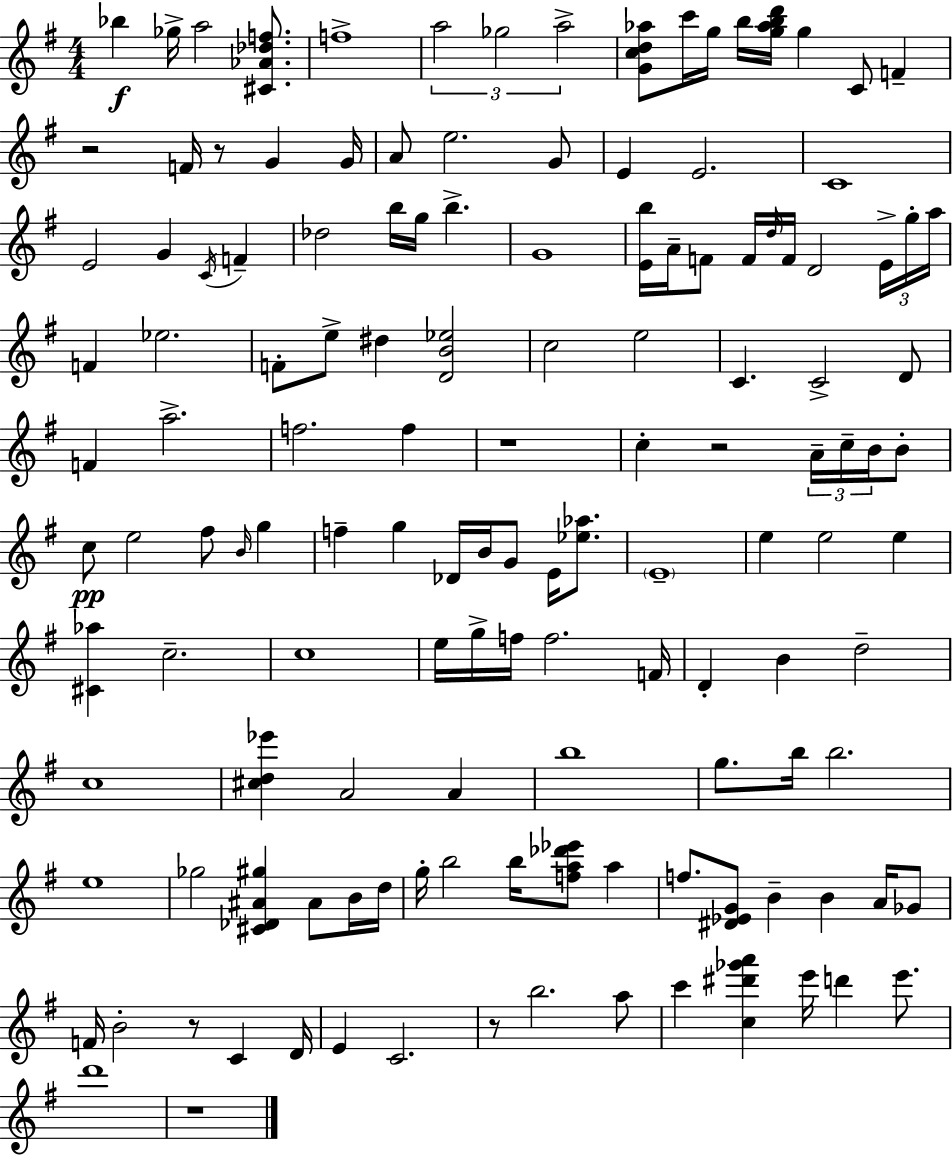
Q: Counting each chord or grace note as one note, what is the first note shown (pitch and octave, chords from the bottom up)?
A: Bb5